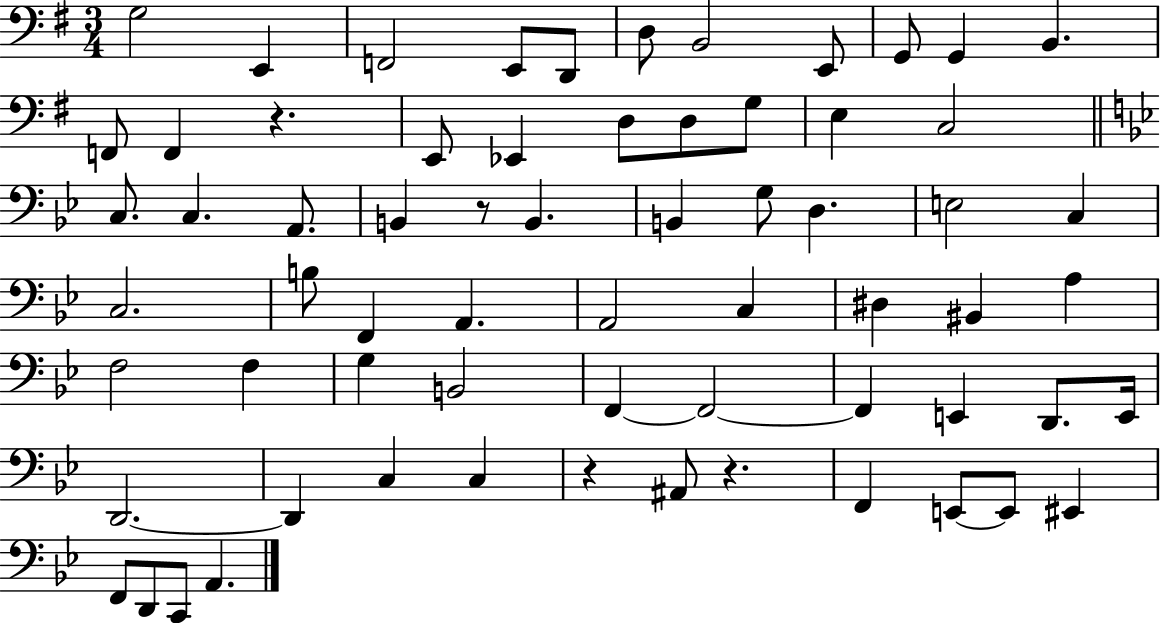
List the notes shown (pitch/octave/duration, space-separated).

G3/h E2/q F2/h E2/e D2/e D3/e B2/h E2/e G2/e G2/q B2/q. F2/e F2/q R/q. E2/e Eb2/q D3/e D3/e G3/e E3/q C3/h C3/e. C3/q. A2/e. B2/q R/e B2/q. B2/q G3/e D3/q. E3/h C3/q C3/h. B3/e F2/q A2/q. A2/h C3/q D#3/q B#2/q A3/q F3/h F3/q G3/q B2/h F2/q F2/h F2/q E2/q D2/e. E2/s D2/h. D2/q C3/q C3/q R/q A#2/e R/q. F2/q E2/e E2/e E#2/q F2/e D2/e C2/e A2/q.